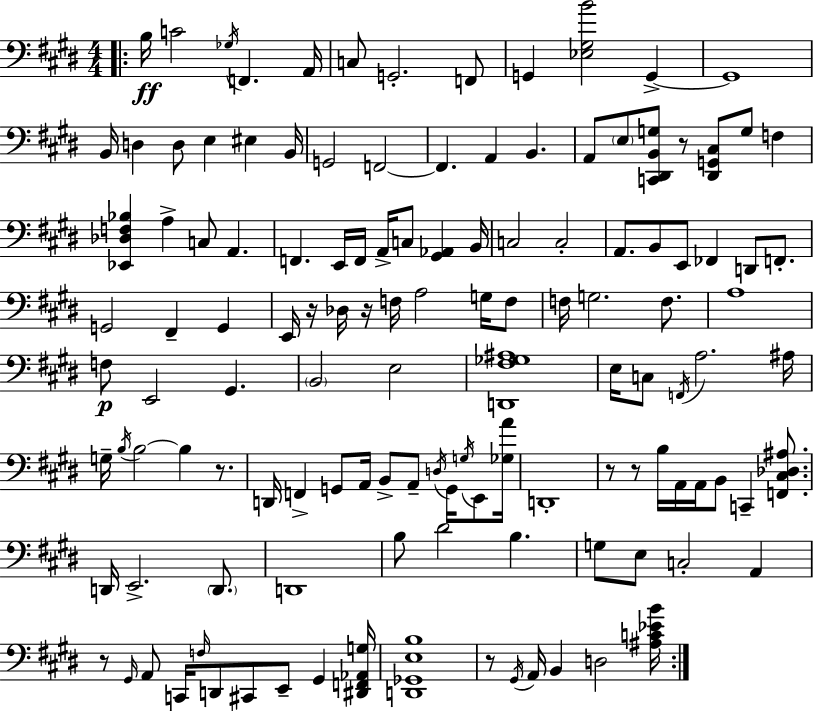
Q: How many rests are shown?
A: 8